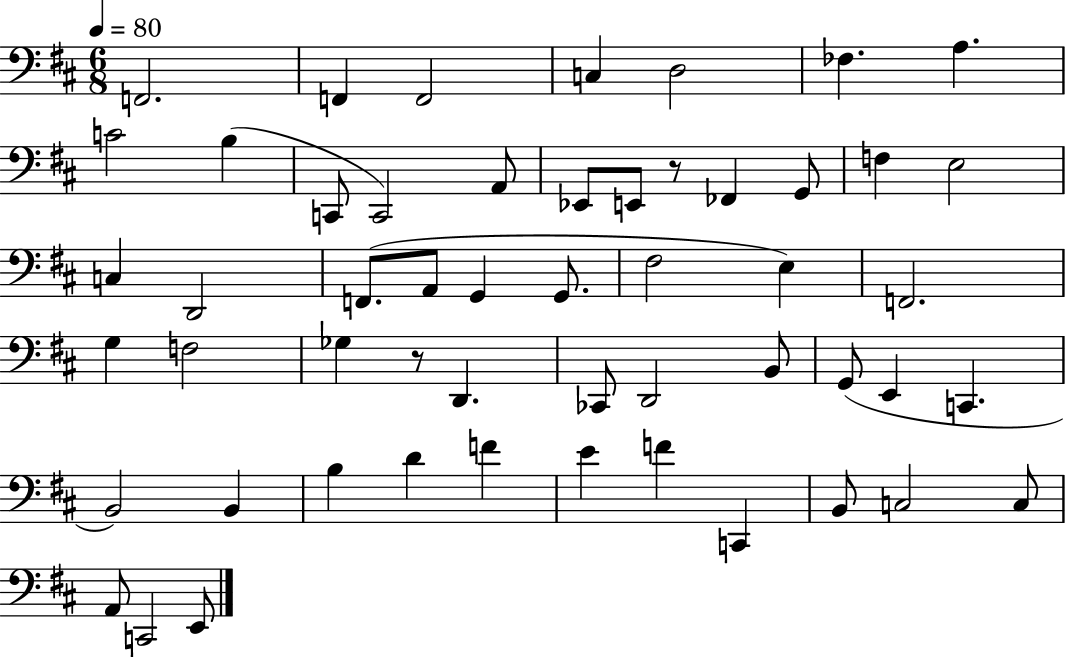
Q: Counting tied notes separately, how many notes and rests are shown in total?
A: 53